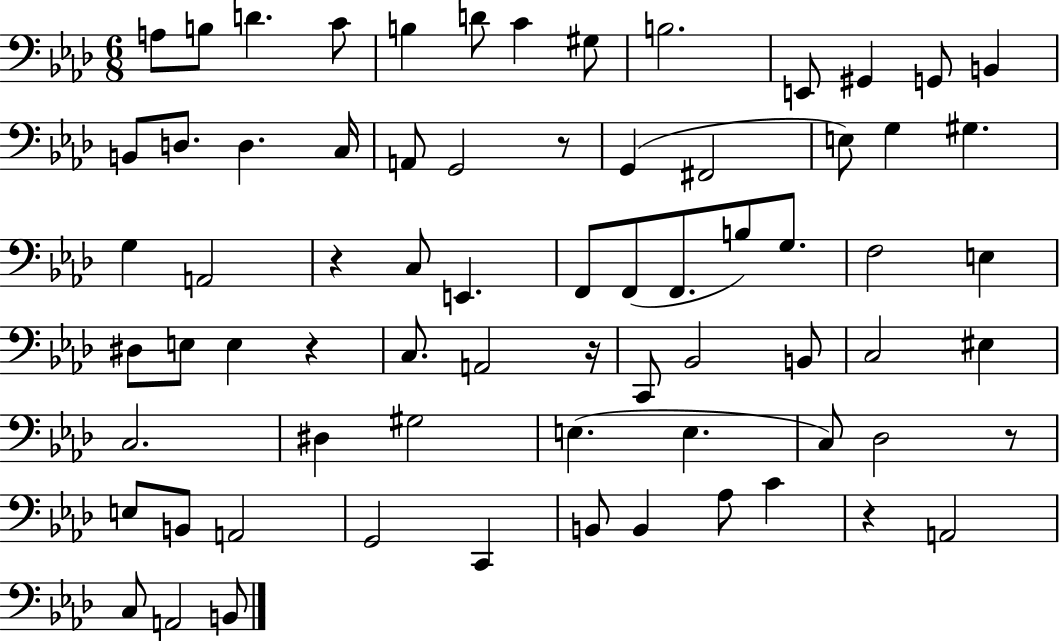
{
  \clef bass
  \numericTimeSignature
  \time 6/8
  \key aes \major
  a8 b8 d'4. c'8 | b4 d'8 c'4 gis8 | b2. | e,8 gis,4 g,8 b,4 | \break b,8 d8. d4. c16 | a,8 g,2 r8 | g,4( fis,2 | e8) g4 gis4. | \break g4 a,2 | r4 c8 e,4. | f,8 f,8( f,8. b8) g8. | f2 e4 | \break dis8 e8 e4 r4 | c8. a,2 r16 | c,8 bes,2 b,8 | c2 eis4 | \break c2. | dis4 gis2 | e4.( e4. | c8) des2 r8 | \break e8 b,8 a,2 | g,2 c,4 | b,8 b,4 aes8 c'4 | r4 a,2 | \break c8 a,2 b,8 | \bar "|."
}